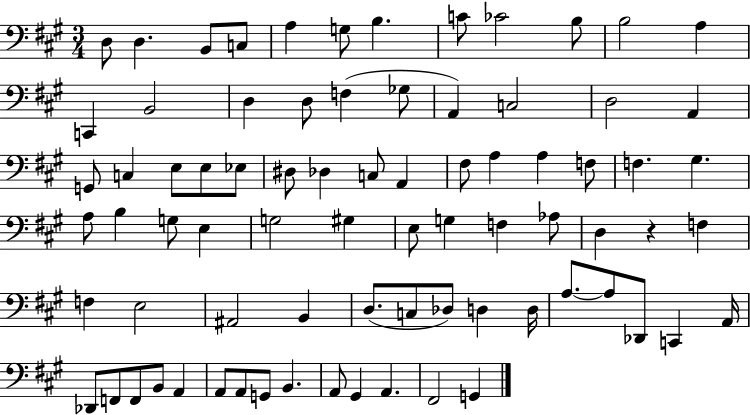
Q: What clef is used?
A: bass